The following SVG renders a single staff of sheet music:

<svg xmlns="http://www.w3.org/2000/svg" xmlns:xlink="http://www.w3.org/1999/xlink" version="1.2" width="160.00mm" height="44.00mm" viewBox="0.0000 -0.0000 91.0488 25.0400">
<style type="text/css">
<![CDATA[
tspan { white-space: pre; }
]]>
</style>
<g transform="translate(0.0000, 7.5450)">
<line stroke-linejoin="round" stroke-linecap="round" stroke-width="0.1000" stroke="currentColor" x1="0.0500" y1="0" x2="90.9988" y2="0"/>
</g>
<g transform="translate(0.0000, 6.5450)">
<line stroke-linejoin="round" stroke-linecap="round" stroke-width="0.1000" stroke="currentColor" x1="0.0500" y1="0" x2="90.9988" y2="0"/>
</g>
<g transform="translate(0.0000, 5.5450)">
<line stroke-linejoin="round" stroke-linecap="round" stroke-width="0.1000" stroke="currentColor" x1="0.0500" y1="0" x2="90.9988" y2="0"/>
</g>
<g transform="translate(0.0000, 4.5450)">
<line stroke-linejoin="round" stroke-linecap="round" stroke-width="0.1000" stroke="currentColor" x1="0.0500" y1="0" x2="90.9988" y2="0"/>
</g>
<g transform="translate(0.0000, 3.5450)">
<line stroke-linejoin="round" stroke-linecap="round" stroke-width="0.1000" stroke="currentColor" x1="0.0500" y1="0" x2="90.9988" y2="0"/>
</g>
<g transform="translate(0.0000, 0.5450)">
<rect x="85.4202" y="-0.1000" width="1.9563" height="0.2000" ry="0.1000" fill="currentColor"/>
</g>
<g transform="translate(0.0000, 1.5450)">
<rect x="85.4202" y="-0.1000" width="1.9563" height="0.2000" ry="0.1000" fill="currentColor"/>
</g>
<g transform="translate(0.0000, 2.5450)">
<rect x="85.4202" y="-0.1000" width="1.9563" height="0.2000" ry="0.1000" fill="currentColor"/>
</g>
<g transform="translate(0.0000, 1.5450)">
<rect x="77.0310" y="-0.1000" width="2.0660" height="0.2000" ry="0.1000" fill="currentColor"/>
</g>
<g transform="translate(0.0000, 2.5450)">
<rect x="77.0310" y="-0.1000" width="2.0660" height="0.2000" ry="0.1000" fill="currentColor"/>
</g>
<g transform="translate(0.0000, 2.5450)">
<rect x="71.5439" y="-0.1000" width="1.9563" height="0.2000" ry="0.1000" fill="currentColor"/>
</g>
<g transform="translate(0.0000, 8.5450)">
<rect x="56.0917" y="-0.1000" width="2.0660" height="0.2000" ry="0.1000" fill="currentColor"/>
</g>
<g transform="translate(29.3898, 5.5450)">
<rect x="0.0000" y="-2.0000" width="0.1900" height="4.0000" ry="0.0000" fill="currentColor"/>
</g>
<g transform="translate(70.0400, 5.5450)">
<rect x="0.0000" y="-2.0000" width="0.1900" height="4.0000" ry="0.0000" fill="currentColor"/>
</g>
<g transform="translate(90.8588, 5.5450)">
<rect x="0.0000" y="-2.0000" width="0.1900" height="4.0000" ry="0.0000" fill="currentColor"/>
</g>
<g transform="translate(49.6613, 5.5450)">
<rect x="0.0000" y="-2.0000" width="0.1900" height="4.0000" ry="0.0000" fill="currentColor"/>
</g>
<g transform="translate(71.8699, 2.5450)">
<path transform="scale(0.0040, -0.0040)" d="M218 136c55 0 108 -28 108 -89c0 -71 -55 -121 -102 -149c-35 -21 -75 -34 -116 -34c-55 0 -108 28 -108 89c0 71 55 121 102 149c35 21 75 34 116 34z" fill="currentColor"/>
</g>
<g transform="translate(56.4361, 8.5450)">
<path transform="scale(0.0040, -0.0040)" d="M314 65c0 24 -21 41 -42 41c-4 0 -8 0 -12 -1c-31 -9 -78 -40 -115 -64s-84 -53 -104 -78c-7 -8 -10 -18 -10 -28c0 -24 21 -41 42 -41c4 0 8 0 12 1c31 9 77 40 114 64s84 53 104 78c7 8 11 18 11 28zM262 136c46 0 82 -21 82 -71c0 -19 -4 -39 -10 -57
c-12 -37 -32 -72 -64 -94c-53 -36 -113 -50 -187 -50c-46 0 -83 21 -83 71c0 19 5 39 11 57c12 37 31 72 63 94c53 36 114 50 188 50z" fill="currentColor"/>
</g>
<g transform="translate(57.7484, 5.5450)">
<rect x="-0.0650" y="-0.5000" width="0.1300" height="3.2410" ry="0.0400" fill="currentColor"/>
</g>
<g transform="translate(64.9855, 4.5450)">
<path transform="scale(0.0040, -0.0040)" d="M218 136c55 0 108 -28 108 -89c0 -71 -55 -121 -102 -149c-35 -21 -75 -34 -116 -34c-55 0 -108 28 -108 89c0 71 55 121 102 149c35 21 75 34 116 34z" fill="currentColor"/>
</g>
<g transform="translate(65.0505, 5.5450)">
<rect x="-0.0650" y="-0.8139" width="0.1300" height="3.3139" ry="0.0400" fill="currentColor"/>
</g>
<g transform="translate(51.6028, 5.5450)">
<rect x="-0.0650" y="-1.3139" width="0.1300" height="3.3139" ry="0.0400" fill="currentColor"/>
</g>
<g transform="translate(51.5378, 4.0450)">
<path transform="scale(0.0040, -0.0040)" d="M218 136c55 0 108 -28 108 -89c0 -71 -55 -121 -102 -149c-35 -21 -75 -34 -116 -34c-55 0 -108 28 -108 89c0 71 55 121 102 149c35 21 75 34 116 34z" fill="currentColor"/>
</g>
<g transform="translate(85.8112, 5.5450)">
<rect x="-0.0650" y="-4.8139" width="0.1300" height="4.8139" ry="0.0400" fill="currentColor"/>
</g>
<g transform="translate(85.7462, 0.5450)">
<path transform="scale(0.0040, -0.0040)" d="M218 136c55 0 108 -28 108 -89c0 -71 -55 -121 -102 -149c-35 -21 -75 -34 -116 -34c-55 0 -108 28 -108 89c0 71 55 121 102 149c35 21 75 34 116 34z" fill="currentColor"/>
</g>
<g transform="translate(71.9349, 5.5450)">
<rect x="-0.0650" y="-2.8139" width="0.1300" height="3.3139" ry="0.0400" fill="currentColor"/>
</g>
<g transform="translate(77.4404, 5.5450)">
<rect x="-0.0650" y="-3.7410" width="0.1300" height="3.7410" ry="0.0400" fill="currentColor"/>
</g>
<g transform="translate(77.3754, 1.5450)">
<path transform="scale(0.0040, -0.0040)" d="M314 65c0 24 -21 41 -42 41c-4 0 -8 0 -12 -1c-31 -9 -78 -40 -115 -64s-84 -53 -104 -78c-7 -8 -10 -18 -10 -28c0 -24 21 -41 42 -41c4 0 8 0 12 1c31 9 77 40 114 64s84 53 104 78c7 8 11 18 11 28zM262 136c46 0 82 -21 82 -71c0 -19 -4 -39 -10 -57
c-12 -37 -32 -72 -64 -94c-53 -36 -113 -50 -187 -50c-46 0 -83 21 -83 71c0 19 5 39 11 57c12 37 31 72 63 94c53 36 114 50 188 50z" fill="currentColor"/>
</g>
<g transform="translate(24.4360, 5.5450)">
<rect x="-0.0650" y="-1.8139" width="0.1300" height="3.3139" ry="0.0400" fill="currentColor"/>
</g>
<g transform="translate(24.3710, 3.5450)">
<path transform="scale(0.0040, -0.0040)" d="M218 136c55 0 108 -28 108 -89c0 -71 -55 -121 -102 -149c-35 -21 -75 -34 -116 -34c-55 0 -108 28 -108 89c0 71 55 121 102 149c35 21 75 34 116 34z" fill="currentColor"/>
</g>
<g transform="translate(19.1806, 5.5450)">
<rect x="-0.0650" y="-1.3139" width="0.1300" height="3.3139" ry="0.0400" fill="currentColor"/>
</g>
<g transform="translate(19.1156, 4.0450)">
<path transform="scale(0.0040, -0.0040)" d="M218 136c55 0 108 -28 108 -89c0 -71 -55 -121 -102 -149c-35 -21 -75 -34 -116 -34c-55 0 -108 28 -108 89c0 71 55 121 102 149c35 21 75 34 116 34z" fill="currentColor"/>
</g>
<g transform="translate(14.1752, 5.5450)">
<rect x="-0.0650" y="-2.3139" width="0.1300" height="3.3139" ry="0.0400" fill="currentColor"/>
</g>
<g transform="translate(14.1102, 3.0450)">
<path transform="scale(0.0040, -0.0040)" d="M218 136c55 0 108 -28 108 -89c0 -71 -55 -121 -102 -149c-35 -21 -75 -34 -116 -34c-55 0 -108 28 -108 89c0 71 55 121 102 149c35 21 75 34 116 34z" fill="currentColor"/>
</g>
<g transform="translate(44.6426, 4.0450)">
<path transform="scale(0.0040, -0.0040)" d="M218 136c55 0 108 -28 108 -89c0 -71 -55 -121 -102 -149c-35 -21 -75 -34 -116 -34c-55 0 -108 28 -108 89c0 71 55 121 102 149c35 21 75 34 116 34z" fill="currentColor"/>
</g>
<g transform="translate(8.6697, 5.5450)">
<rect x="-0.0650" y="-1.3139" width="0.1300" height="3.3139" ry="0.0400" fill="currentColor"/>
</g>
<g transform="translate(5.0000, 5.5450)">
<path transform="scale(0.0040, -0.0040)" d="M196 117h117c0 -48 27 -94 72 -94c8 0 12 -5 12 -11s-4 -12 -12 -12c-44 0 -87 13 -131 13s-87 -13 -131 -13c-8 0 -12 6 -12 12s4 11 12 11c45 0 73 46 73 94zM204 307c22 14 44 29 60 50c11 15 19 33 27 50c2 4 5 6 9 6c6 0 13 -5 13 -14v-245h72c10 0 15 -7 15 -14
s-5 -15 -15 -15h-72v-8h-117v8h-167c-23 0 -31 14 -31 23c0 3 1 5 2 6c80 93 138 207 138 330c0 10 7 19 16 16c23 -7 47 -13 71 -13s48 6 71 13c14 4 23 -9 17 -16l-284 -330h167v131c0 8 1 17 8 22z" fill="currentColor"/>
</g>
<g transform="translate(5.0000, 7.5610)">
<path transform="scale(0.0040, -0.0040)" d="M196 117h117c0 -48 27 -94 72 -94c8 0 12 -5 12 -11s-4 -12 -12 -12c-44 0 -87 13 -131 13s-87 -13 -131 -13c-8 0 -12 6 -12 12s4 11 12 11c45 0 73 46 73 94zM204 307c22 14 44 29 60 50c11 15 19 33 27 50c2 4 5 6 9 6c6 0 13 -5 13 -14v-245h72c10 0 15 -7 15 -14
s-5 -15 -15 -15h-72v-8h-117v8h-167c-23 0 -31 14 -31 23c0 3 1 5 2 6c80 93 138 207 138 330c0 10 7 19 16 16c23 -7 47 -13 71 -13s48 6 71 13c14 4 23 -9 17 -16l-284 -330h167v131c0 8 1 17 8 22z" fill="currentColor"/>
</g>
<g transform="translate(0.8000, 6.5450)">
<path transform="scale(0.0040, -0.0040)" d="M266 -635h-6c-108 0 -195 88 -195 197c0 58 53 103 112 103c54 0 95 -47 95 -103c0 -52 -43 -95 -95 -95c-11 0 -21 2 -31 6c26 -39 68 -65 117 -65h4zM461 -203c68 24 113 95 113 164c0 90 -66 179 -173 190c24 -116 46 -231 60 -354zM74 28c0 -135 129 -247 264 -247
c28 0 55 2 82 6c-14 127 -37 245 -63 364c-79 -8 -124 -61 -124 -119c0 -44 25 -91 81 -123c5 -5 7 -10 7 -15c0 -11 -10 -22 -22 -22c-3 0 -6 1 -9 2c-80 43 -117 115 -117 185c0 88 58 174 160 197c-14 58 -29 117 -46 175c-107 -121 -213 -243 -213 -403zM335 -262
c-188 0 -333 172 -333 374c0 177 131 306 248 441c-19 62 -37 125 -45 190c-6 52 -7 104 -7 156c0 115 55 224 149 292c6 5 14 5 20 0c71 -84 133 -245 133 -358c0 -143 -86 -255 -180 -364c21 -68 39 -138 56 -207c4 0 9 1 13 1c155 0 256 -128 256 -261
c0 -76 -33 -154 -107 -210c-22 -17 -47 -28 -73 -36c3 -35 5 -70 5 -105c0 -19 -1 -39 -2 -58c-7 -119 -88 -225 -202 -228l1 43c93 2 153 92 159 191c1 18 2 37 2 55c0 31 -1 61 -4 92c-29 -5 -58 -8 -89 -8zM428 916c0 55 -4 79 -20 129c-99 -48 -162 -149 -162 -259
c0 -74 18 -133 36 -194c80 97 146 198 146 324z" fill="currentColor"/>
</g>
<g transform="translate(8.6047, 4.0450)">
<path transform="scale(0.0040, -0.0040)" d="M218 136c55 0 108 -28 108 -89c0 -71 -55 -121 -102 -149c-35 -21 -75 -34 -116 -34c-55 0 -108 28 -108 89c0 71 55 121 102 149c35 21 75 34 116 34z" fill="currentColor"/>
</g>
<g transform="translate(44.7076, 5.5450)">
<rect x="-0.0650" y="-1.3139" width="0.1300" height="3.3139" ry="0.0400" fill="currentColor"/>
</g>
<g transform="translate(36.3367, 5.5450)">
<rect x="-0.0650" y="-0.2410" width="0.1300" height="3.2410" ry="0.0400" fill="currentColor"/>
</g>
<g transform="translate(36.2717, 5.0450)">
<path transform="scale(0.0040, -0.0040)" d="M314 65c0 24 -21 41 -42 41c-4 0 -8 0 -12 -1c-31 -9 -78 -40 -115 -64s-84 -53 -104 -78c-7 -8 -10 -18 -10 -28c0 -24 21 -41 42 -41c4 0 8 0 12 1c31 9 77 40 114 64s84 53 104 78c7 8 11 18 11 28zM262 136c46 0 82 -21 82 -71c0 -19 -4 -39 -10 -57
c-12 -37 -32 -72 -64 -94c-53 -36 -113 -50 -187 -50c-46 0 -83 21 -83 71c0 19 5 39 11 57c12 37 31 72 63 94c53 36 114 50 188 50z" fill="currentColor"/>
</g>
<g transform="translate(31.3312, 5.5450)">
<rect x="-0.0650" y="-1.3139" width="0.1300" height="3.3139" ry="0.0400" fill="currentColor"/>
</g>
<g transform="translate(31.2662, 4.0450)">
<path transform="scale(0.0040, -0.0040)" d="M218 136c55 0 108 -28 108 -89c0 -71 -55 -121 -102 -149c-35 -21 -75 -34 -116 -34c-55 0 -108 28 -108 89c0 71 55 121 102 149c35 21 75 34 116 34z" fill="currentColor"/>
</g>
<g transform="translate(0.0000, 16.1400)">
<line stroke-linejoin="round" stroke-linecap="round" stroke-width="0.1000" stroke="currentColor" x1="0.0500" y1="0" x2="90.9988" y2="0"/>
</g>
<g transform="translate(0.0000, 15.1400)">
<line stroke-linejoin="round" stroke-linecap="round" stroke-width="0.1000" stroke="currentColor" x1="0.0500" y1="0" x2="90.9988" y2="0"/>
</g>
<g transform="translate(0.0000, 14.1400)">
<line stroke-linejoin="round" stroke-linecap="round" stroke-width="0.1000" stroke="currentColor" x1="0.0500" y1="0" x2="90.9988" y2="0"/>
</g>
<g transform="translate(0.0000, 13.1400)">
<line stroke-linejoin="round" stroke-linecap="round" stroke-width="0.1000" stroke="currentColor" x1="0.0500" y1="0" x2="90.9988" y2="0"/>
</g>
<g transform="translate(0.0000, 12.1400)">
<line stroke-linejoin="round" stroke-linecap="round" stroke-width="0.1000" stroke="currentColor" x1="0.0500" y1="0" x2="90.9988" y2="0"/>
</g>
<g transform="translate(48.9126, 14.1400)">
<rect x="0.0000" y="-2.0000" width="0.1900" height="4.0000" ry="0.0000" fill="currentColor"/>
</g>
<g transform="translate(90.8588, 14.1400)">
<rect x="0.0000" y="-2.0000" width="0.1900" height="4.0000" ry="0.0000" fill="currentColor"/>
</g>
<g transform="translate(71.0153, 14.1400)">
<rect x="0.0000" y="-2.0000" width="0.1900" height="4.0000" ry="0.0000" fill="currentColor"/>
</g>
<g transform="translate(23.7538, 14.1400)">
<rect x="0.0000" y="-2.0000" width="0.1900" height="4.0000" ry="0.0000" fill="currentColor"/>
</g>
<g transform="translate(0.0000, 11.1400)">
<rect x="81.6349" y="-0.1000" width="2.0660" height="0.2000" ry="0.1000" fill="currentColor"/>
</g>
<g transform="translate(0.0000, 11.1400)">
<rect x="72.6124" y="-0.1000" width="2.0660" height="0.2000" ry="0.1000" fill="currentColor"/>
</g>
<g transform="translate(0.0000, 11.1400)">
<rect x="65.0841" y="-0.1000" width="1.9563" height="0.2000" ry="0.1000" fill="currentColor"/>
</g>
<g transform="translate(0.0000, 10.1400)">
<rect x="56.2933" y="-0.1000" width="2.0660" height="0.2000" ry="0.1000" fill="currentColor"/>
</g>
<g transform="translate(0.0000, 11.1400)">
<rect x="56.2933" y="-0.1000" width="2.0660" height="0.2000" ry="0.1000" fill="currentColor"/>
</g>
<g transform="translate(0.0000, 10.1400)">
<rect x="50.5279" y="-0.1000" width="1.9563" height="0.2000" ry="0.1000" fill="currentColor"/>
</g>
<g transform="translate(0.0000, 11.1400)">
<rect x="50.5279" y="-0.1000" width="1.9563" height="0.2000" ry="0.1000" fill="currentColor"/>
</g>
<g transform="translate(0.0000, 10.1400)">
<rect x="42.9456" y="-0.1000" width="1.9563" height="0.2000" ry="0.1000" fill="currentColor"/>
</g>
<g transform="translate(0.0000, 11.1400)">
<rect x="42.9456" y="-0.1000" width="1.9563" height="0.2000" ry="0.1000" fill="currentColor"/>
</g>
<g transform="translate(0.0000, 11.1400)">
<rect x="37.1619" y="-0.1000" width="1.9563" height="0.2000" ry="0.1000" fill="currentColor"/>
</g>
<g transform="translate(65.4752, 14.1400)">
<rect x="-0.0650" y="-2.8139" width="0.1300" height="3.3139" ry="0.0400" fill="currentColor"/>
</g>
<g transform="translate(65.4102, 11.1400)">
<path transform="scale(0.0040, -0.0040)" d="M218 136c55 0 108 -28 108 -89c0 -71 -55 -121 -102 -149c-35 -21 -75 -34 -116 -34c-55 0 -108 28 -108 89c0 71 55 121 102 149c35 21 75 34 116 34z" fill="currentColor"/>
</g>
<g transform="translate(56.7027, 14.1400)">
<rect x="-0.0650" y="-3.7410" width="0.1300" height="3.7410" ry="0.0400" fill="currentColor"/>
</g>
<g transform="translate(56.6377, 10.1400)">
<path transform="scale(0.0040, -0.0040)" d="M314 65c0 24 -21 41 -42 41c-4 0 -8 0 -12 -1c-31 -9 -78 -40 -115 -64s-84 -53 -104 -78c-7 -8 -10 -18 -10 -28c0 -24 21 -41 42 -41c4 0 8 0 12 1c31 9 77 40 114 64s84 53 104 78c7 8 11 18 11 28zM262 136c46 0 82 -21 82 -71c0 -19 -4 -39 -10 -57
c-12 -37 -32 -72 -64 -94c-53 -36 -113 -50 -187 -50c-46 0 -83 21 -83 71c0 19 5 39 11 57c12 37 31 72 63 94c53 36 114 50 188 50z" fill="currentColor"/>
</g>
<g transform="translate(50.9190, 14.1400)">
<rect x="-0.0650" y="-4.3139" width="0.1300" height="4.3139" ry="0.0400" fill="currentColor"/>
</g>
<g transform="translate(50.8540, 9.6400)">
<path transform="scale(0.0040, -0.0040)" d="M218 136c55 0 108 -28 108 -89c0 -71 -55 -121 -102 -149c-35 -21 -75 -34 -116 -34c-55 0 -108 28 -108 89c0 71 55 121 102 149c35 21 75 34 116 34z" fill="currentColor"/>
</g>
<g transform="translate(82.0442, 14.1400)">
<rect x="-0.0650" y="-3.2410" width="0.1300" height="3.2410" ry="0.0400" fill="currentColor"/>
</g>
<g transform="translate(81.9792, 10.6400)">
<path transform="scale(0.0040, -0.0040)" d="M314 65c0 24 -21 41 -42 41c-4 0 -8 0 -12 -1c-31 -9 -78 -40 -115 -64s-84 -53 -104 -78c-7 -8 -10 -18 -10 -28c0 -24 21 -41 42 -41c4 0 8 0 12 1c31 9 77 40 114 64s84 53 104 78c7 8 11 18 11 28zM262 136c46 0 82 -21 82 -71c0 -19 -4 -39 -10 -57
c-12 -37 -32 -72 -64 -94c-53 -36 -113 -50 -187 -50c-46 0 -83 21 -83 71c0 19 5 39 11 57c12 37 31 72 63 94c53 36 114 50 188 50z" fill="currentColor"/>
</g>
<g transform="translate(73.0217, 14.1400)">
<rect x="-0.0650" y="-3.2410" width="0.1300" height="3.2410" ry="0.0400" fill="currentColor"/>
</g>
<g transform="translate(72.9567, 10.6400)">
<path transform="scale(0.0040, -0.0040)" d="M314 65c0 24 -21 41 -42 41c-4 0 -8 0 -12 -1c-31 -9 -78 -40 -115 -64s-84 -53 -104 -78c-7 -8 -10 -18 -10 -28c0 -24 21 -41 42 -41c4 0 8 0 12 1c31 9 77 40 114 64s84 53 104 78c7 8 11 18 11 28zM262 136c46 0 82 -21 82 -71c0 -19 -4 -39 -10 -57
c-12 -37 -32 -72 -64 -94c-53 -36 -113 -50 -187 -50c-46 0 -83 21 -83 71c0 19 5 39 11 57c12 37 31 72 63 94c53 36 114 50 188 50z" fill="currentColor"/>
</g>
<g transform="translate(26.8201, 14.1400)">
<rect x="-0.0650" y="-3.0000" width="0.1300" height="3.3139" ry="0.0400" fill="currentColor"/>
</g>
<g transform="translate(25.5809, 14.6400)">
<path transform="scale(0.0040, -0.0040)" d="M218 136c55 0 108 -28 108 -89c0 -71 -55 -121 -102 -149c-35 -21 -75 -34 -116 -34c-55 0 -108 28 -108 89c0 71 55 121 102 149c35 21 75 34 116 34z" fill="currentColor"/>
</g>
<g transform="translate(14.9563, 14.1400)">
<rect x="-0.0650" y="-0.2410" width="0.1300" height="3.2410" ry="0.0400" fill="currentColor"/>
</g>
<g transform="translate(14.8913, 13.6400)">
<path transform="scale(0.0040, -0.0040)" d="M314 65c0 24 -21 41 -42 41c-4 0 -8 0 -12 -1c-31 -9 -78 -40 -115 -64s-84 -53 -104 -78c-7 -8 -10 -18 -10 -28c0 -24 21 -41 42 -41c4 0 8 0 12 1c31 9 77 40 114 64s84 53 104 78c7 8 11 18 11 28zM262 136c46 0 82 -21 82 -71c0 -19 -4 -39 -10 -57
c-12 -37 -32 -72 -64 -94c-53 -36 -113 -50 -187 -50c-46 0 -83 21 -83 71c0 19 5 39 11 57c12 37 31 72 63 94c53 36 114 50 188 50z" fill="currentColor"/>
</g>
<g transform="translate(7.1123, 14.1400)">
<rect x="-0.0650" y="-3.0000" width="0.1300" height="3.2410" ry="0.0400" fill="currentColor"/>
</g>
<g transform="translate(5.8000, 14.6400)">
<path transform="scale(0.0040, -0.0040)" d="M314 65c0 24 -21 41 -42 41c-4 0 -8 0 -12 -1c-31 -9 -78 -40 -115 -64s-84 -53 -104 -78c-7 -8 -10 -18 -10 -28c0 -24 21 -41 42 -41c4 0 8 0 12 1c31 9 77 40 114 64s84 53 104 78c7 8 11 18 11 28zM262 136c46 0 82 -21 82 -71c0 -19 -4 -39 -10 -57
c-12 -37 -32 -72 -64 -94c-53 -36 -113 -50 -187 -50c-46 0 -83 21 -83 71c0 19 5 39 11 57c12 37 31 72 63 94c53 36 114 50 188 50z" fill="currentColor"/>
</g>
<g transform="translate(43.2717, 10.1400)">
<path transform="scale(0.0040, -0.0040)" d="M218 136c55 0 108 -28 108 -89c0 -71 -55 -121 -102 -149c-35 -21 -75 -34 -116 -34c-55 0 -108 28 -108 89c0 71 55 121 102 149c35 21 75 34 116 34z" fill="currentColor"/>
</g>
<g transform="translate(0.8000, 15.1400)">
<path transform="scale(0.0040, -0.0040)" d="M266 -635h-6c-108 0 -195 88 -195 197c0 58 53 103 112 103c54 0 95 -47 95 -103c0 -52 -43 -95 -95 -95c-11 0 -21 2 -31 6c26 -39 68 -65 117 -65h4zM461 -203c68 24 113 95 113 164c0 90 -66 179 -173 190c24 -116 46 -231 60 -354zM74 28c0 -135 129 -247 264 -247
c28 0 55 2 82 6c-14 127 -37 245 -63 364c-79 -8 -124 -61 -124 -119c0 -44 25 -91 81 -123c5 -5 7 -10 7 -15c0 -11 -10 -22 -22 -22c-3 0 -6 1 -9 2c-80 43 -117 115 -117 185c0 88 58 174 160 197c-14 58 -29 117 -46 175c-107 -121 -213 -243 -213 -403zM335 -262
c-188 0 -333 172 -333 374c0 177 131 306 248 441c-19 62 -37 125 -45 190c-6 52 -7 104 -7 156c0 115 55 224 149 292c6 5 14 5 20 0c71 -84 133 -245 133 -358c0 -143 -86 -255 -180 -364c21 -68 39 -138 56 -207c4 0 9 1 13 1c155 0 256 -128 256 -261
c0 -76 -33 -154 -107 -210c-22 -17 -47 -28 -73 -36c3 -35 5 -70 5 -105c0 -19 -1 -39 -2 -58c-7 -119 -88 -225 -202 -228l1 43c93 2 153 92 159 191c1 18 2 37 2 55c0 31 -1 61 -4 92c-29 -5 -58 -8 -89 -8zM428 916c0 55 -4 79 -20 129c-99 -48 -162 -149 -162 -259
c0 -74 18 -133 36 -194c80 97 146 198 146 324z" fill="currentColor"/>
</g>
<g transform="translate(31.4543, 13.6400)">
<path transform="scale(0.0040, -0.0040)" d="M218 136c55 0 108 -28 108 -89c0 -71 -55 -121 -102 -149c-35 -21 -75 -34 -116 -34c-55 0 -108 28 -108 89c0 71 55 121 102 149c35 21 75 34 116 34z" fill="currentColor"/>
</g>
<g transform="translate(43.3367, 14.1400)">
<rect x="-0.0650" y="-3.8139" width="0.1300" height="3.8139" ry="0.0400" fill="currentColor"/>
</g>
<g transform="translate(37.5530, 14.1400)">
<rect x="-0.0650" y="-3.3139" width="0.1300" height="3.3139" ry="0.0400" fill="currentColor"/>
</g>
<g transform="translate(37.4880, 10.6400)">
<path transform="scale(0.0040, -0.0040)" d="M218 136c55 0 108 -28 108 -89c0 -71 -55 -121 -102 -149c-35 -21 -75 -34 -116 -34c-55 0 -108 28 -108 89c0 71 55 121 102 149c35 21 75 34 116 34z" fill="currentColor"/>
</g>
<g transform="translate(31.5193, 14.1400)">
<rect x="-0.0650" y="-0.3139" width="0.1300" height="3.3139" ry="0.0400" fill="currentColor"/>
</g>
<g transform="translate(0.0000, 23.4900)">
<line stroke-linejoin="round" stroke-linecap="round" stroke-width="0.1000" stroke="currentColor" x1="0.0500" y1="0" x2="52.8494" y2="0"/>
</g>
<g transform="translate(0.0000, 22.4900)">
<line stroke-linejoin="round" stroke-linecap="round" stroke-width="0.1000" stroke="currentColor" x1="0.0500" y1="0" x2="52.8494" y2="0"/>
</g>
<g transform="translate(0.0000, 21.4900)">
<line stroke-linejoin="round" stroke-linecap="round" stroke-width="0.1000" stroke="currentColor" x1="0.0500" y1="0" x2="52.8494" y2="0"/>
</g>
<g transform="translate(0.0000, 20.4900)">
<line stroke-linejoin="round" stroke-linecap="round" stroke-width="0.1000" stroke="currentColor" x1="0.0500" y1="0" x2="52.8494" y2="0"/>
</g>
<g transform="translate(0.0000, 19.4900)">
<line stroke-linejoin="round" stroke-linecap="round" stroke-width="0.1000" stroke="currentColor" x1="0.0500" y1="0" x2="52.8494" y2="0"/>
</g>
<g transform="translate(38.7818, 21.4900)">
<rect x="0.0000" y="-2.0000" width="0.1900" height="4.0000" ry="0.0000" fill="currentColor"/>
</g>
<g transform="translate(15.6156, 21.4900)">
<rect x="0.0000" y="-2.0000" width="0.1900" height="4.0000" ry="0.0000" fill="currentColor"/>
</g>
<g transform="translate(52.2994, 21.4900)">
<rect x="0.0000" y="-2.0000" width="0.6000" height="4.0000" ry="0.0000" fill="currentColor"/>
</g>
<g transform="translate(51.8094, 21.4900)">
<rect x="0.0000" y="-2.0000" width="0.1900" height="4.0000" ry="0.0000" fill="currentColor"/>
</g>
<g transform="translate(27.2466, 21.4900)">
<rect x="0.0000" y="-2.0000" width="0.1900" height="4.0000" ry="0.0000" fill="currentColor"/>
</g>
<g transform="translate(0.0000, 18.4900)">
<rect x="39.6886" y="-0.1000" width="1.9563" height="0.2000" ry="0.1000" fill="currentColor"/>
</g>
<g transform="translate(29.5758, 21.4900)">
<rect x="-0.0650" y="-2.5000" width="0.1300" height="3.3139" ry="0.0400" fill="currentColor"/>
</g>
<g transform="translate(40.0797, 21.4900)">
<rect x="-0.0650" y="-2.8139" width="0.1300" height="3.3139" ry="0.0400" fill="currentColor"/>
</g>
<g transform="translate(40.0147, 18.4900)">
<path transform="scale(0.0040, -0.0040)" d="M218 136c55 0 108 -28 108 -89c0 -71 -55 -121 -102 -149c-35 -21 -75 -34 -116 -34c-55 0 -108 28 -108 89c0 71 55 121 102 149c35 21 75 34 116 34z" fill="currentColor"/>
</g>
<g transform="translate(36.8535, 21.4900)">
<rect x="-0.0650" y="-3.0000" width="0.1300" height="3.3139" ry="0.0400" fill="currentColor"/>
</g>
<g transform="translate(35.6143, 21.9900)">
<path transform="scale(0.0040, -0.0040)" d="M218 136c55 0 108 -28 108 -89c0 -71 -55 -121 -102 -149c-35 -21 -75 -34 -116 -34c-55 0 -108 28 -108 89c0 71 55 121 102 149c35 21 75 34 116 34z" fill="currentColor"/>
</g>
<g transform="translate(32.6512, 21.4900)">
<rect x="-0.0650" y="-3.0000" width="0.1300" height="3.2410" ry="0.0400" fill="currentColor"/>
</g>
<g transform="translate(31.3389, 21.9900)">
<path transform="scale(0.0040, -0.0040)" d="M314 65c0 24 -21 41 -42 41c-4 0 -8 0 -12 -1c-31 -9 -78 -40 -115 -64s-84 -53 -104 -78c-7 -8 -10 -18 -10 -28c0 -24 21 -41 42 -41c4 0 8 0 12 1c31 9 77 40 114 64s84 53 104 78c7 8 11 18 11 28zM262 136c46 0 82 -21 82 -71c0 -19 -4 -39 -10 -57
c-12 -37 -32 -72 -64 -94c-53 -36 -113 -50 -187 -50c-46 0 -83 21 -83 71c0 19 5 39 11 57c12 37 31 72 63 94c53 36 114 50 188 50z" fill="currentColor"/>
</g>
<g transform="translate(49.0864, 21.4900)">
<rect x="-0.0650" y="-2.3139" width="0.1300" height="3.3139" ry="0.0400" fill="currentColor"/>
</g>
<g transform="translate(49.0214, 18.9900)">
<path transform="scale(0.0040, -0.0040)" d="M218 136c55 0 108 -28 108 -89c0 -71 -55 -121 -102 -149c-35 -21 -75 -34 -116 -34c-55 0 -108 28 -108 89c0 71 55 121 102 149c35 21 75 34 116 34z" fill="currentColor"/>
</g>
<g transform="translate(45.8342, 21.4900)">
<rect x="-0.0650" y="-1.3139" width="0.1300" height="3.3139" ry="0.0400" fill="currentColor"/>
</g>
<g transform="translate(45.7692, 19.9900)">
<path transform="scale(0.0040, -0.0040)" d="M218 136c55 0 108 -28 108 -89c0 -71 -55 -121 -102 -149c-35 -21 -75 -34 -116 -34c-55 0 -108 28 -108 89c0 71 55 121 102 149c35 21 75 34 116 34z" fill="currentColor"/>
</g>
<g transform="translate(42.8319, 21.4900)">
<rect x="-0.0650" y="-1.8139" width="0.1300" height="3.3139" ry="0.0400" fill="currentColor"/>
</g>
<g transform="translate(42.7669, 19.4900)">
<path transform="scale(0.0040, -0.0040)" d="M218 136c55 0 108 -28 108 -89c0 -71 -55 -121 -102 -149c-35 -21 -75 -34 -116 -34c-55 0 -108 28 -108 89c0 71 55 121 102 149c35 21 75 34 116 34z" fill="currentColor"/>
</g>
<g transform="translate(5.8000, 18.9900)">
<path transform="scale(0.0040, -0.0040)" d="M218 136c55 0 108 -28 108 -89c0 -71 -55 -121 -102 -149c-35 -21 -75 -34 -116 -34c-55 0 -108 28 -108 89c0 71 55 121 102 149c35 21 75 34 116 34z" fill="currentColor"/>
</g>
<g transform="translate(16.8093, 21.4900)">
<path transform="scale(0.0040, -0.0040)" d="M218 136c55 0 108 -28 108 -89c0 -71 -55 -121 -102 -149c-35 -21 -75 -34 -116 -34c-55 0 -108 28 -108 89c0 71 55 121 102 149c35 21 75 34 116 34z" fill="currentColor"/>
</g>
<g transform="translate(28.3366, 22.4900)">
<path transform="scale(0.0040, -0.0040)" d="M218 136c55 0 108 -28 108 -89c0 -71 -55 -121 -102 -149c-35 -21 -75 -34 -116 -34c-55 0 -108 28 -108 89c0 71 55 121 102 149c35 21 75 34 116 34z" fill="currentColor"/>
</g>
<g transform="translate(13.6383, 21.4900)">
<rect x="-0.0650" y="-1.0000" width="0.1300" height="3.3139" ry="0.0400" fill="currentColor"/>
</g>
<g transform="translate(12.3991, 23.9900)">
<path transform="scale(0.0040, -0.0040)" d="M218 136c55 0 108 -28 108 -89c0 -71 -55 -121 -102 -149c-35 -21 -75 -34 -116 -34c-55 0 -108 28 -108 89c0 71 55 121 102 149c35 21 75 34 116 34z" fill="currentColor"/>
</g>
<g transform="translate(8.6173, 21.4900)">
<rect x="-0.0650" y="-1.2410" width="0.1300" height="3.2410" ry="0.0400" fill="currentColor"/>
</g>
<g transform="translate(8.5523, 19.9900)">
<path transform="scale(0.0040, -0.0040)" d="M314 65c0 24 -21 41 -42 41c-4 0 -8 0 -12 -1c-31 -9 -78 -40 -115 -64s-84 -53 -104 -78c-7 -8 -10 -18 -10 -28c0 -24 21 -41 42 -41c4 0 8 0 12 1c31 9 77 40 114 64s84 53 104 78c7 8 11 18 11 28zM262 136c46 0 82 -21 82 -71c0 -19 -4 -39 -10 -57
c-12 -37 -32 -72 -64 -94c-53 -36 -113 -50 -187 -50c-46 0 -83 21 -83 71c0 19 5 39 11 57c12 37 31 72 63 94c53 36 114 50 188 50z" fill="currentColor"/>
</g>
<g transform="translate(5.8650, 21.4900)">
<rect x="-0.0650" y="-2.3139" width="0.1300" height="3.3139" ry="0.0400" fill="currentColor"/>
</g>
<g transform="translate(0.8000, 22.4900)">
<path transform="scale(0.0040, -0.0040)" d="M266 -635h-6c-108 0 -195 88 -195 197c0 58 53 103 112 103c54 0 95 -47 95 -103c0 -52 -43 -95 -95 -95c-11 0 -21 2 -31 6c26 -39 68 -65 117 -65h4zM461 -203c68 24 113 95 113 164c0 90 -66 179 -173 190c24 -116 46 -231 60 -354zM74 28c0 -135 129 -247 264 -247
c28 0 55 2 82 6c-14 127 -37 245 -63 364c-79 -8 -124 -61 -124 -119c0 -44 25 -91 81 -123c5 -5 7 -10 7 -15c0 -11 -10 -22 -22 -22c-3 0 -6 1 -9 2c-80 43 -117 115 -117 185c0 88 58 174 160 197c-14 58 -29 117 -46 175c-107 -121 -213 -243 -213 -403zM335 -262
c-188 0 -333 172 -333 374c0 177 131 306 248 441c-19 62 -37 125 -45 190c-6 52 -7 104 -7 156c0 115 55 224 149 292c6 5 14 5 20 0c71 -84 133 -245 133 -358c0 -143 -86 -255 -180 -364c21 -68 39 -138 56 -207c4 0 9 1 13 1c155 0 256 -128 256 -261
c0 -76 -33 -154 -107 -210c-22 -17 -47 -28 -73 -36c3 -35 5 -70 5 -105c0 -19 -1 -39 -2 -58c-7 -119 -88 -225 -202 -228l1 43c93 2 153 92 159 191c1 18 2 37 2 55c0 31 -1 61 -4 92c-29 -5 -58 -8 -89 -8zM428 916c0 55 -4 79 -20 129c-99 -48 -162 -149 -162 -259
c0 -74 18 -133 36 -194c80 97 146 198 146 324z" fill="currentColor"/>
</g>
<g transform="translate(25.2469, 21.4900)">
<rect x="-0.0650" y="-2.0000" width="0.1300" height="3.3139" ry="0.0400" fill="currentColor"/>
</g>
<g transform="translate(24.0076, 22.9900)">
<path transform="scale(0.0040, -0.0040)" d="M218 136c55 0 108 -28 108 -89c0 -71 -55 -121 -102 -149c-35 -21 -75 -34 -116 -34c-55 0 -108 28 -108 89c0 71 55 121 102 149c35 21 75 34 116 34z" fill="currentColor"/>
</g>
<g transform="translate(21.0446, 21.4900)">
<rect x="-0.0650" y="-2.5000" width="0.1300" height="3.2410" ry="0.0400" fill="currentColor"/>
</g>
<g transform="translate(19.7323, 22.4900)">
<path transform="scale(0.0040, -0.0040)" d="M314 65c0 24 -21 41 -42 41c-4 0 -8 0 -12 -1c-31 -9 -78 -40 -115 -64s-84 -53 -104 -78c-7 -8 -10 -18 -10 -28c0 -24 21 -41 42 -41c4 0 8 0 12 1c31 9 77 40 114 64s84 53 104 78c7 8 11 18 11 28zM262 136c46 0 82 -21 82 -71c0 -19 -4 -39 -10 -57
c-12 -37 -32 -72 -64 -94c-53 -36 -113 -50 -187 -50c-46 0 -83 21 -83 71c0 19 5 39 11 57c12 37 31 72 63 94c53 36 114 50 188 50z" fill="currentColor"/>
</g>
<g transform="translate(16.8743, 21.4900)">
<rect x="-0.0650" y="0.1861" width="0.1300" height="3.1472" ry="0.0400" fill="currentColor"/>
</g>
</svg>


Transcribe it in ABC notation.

X:1
T:
M:4/4
L:1/8
K:C
e2 g2 e2 f2 | e2 c4 e2 | e2 C4 d2 | a2 c'4 e'2 |
A4 c4 | A2 c2 b2 c'2 | d'2 c'4 a2 | b4 b4 |
g2 e4 D2 | B2 G4 F2 | G2 A4 A2 | a2 f2 e2 g2 |]